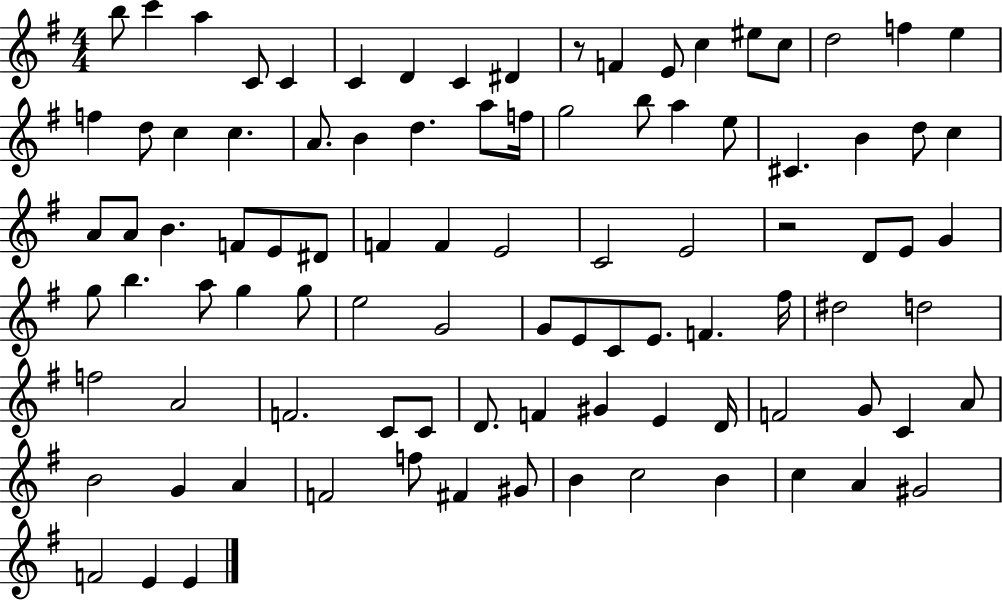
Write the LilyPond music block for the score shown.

{
  \clef treble
  \numericTimeSignature
  \time 4/4
  \key g \major
  b''8 c'''4 a''4 c'8 c'4 | c'4 d'4 c'4 dis'4 | r8 f'4 e'8 c''4 eis''8 c''8 | d''2 f''4 e''4 | \break f''4 d''8 c''4 c''4. | a'8. b'4 d''4. a''8 f''16 | g''2 b''8 a''4 e''8 | cis'4. b'4 d''8 c''4 | \break a'8 a'8 b'4. f'8 e'8 dis'8 | f'4 f'4 e'2 | c'2 e'2 | r2 d'8 e'8 g'4 | \break g''8 b''4. a''8 g''4 g''8 | e''2 g'2 | g'8 e'8 c'8 e'8. f'4. fis''16 | dis''2 d''2 | \break f''2 a'2 | f'2. c'8 c'8 | d'8. f'4 gis'4 e'4 d'16 | f'2 g'8 c'4 a'8 | \break b'2 g'4 a'4 | f'2 f''8 fis'4 gis'8 | b'4 c''2 b'4 | c''4 a'4 gis'2 | \break f'2 e'4 e'4 | \bar "|."
}